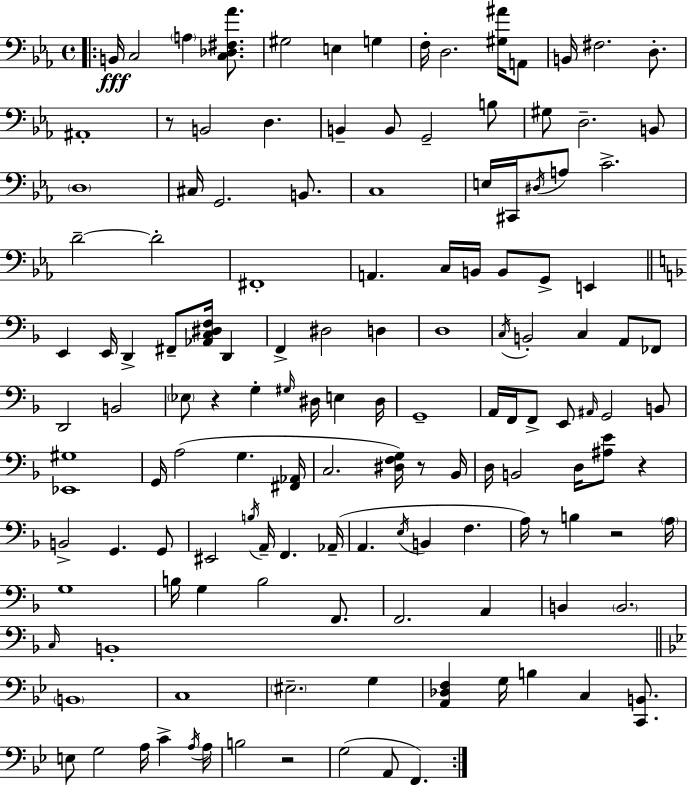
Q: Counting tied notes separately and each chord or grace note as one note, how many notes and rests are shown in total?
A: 138